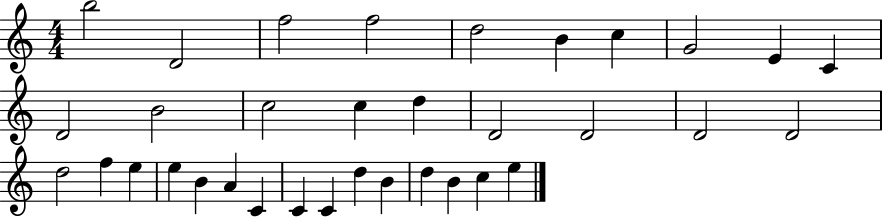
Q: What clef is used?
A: treble